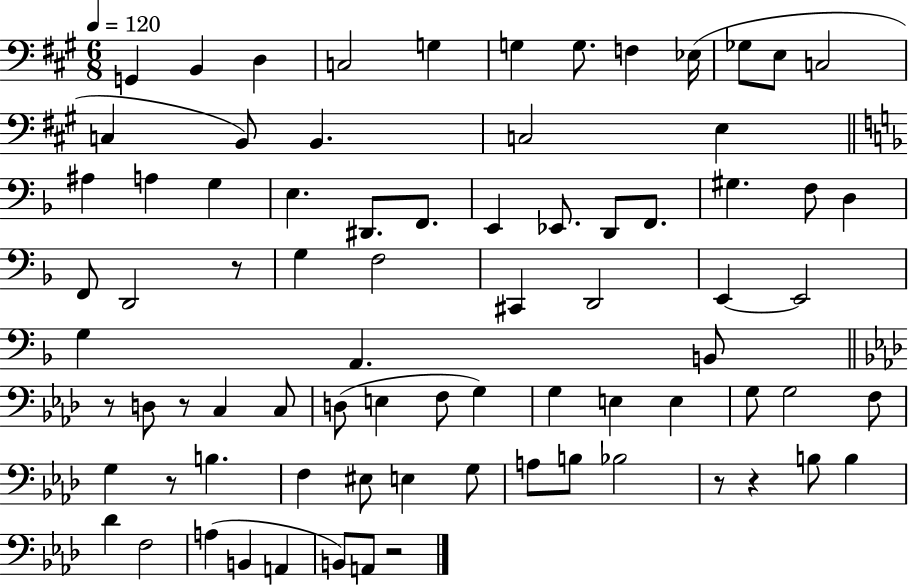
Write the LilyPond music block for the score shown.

{
  \clef bass
  \numericTimeSignature
  \time 6/8
  \key a \major
  \tempo 4 = 120
  g,4 b,4 d4 | c2 g4 | g4 g8. f4 ees16( | ges8 e8 c2 | \break c4 b,8) b,4. | c2 e4 | \bar "||" \break \key d \minor ais4 a4 g4 | e4. dis,8. f,8. | e,4 ees,8. d,8 f,8. | gis4. f8 d4 | \break f,8 d,2 r8 | g4 f2 | cis,4 d,2 | e,4~ e,2 | \break g4 a,4. b,8 | \bar "||" \break \key aes \major r8 d8 r8 c4 c8 | d8( e4 f8 g4) | g4 e4 e4 | g8 g2 f8 | \break g4 r8 b4. | f4 eis8 e4 g8 | a8 b8 bes2 | r8 r4 b8 b4 | \break des'4 f2 | a4( b,4 a,4 | b,8) a,8 r2 | \bar "|."
}